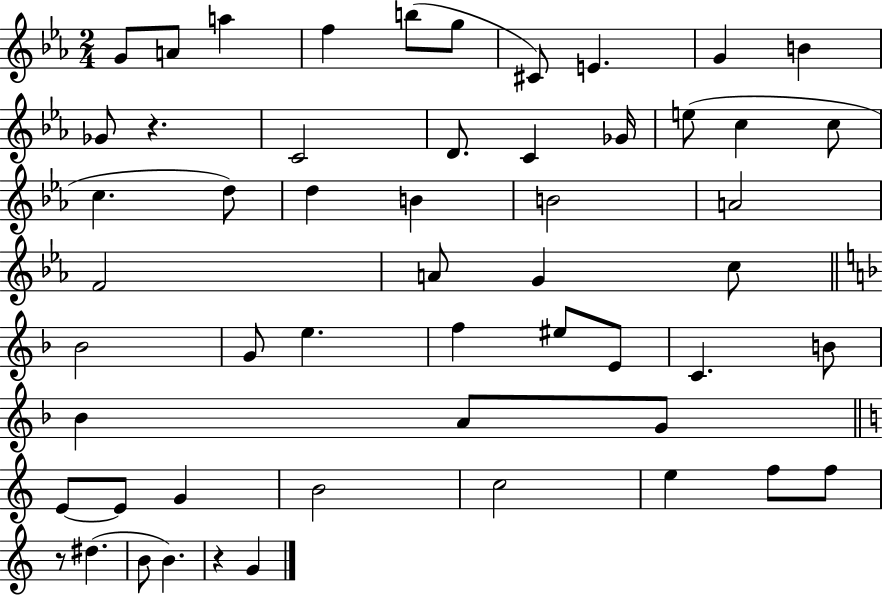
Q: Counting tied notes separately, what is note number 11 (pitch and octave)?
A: Gb4